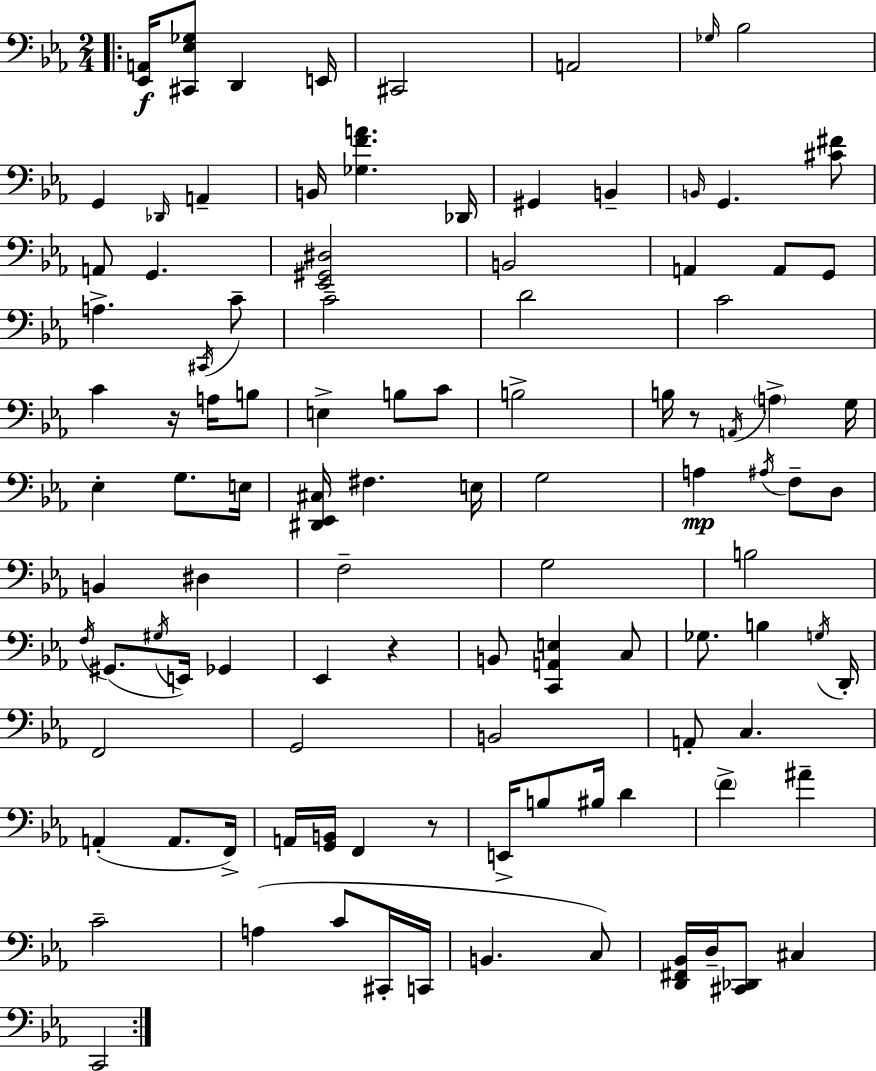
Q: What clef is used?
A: bass